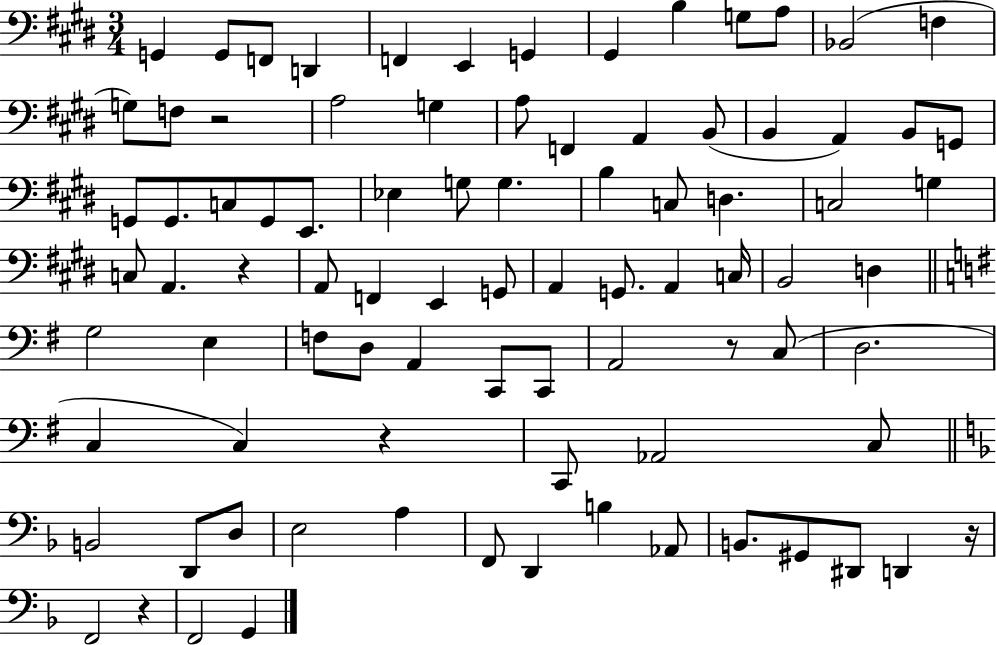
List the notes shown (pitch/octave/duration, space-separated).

G2/q G2/e F2/e D2/q F2/q E2/q G2/q G#2/q B3/q G3/e A3/e Bb2/h F3/q G3/e F3/e R/h A3/h G3/q A3/e F2/q A2/q B2/e B2/q A2/q B2/e G2/e G2/e G2/e. C3/e G2/e E2/e. Eb3/q G3/e G3/q. B3/q C3/e D3/q. C3/h G3/q C3/e A2/q. R/q A2/e F2/q E2/q G2/e A2/q G2/e. A2/q C3/s B2/h D3/q G3/h E3/q F3/e D3/e A2/q C2/e C2/e A2/h R/e C3/e D3/h. C3/q C3/q R/q C2/e Ab2/h C3/e B2/h D2/e D3/e E3/h A3/q F2/e D2/q B3/q Ab2/e B2/e. G#2/e D#2/e D2/q R/s F2/h R/q F2/h G2/q